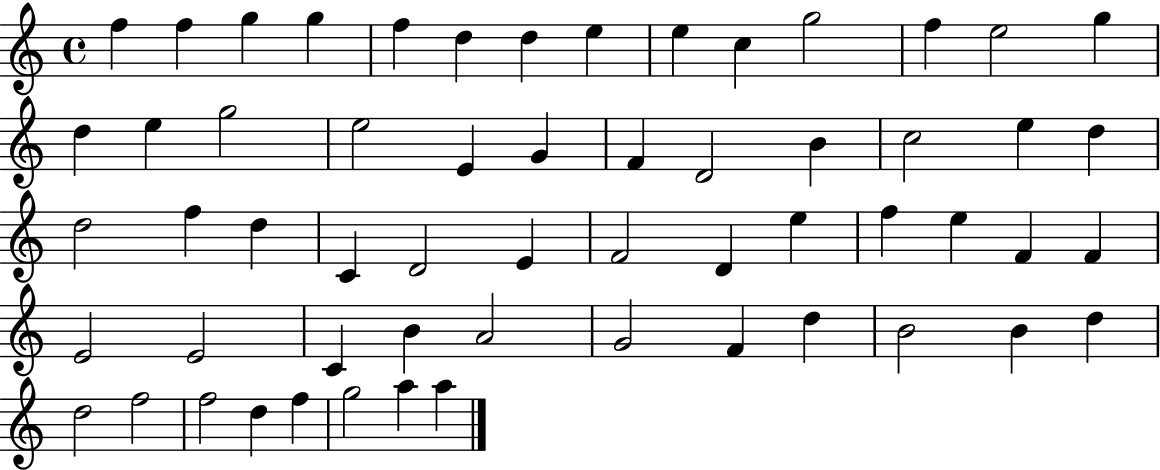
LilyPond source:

{
  \clef treble
  \time 4/4
  \defaultTimeSignature
  \key c \major
  f''4 f''4 g''4 g''4 | f''4 d''4 d''4 e''4 | e''4 c''4 g''2 | f''4 e''2 g''4 | \break d''4 e''4 g''2 | e''2 e'4 g'4 | f'4 d'2 b'4 | c''2 e''4 d''4 | \break d''2 f''4 d''4 | c'4 d'2 e'4 | f'2 d'4 e''4 | f''4 e''4 f'4 f'4 | \break e'2 e'2 | c'4 b'4 a'2 | g'2 f'4 d''4 | b'2 b'4 d''4 | \break d''2 f''2 | f''2 d''4 f''4 | g''2 a''4 a''4 | \bar "|."
}